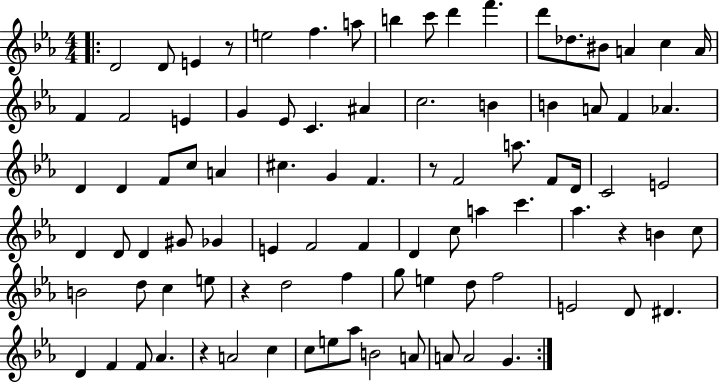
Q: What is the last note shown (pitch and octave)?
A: G4